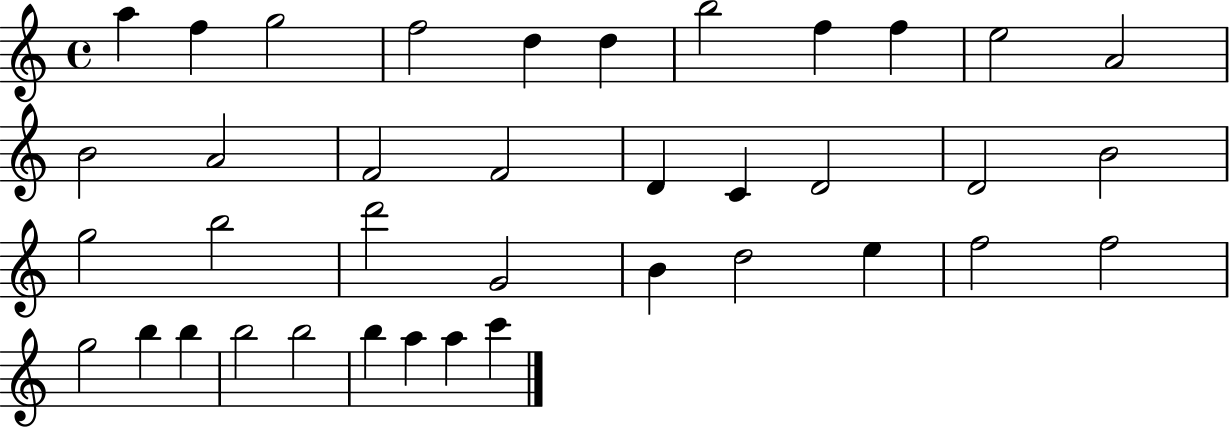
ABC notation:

X:1
T:
M:C
L:1/8
K:C
a2 f2 g4 | f4 d2 d2 | b4 f2 f2 | e4 A4 |
B4 A4 | F4 F4 | D2 C2 D4 | D4 B4 |
g4 b4 | d'4 G4 | B2 d4 e2 | f4 f4 |
g4 b2 b2 | b4 b4 | b2 a2 a2 c'2 |]